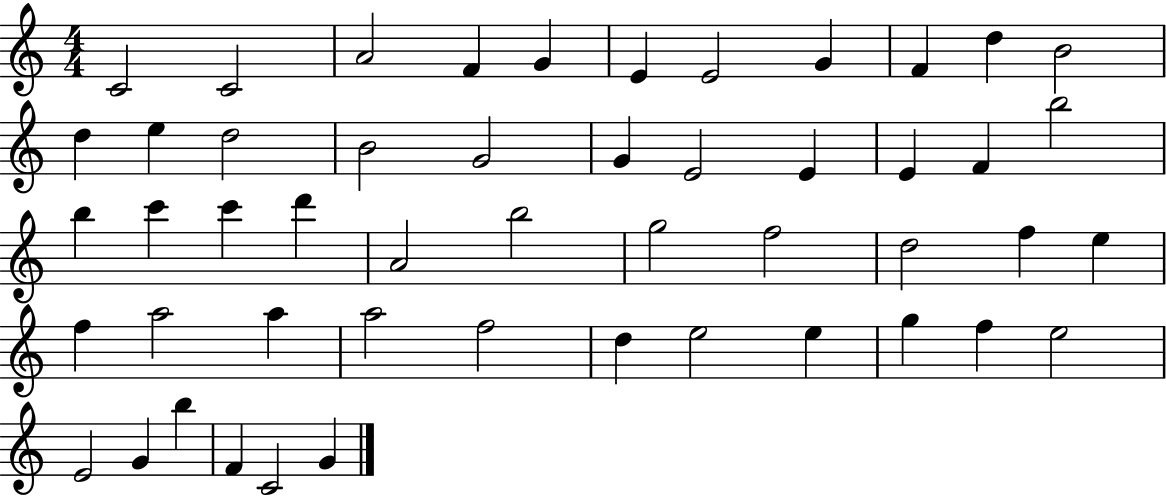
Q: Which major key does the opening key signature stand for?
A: C major